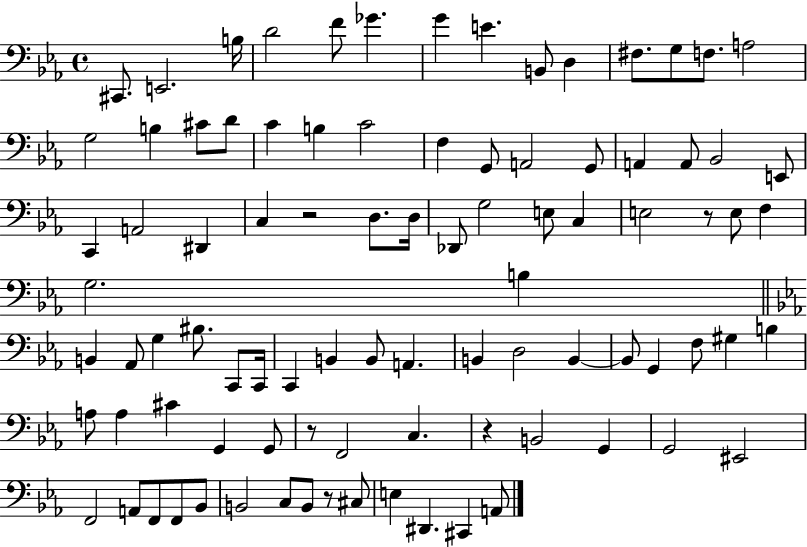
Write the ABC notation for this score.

X:1
T:
M:C
L:1/8
K:Eb clef=bass
^C,,3/2 =E,,6 =B,/2 | D4 F _G3 | G2 =E3 =B,, D,2 | ^F,3/2 G, =F,3/2 =A,4 |
G,4 =B,2 ^C D | C2 =B,2 C4 | F,2 G,, =A,,4 G,, | =A,,2 =A,, B,,4 =E,, |
C,,2 =A,,4 ^D,,2 | C,2 z4 D,3/2 D,/2 | _D,, G,4 =E, C,2 | =E,4 z =E, F,2 |
G,6 =B,2 ||
K:Cm clef=bass
=B,,2 A,, G,2 ^B,3/2 C,, C,,/2 | C,,2 =B,,2 =B,, =A,,3 | =B,,2 D,4 =B,,2- | =B,, G,,2 F, ^G,2 =B,2 |
=A, =A,2 ^C2 G,,2 G,, | z F,,4 C,3 | z2 =B,,4 G,,2 | G,,4 ^E,,4 |
F,,4 =A,, F,, F,, B,, | =B,,4 C, =B,, z ^C, | =E,2 ^D,,3 ^C,,2 =A,, |]